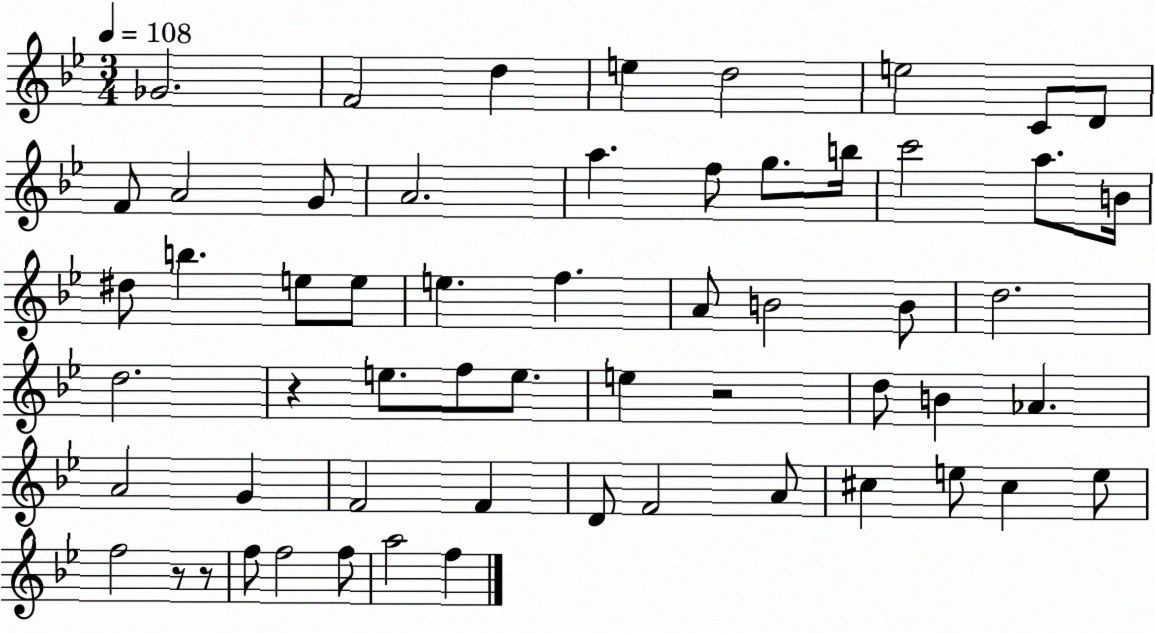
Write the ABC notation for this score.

X:1
T:
M:3/4
L:1/8
Q:1/4=108
K:Bb
_G6 | F4 d2 | =e2 d4 | =e4 C D |
F A4 G | A6 | a3 f g3/2 =b/2 | c'4 a3/2 =B/2 |
^d =b3 =e =e | =e3 f3 | A =B4 =B | d6 |
d6 | z2 =e3/2 f =e3/2 | =e2 z4 | d =B2 _A3 |
A4 G2 | F4 F2 | D F4 A | ^c2 =e ^c2 =e |
f4 z z | f f4 f | a4 f2 |]